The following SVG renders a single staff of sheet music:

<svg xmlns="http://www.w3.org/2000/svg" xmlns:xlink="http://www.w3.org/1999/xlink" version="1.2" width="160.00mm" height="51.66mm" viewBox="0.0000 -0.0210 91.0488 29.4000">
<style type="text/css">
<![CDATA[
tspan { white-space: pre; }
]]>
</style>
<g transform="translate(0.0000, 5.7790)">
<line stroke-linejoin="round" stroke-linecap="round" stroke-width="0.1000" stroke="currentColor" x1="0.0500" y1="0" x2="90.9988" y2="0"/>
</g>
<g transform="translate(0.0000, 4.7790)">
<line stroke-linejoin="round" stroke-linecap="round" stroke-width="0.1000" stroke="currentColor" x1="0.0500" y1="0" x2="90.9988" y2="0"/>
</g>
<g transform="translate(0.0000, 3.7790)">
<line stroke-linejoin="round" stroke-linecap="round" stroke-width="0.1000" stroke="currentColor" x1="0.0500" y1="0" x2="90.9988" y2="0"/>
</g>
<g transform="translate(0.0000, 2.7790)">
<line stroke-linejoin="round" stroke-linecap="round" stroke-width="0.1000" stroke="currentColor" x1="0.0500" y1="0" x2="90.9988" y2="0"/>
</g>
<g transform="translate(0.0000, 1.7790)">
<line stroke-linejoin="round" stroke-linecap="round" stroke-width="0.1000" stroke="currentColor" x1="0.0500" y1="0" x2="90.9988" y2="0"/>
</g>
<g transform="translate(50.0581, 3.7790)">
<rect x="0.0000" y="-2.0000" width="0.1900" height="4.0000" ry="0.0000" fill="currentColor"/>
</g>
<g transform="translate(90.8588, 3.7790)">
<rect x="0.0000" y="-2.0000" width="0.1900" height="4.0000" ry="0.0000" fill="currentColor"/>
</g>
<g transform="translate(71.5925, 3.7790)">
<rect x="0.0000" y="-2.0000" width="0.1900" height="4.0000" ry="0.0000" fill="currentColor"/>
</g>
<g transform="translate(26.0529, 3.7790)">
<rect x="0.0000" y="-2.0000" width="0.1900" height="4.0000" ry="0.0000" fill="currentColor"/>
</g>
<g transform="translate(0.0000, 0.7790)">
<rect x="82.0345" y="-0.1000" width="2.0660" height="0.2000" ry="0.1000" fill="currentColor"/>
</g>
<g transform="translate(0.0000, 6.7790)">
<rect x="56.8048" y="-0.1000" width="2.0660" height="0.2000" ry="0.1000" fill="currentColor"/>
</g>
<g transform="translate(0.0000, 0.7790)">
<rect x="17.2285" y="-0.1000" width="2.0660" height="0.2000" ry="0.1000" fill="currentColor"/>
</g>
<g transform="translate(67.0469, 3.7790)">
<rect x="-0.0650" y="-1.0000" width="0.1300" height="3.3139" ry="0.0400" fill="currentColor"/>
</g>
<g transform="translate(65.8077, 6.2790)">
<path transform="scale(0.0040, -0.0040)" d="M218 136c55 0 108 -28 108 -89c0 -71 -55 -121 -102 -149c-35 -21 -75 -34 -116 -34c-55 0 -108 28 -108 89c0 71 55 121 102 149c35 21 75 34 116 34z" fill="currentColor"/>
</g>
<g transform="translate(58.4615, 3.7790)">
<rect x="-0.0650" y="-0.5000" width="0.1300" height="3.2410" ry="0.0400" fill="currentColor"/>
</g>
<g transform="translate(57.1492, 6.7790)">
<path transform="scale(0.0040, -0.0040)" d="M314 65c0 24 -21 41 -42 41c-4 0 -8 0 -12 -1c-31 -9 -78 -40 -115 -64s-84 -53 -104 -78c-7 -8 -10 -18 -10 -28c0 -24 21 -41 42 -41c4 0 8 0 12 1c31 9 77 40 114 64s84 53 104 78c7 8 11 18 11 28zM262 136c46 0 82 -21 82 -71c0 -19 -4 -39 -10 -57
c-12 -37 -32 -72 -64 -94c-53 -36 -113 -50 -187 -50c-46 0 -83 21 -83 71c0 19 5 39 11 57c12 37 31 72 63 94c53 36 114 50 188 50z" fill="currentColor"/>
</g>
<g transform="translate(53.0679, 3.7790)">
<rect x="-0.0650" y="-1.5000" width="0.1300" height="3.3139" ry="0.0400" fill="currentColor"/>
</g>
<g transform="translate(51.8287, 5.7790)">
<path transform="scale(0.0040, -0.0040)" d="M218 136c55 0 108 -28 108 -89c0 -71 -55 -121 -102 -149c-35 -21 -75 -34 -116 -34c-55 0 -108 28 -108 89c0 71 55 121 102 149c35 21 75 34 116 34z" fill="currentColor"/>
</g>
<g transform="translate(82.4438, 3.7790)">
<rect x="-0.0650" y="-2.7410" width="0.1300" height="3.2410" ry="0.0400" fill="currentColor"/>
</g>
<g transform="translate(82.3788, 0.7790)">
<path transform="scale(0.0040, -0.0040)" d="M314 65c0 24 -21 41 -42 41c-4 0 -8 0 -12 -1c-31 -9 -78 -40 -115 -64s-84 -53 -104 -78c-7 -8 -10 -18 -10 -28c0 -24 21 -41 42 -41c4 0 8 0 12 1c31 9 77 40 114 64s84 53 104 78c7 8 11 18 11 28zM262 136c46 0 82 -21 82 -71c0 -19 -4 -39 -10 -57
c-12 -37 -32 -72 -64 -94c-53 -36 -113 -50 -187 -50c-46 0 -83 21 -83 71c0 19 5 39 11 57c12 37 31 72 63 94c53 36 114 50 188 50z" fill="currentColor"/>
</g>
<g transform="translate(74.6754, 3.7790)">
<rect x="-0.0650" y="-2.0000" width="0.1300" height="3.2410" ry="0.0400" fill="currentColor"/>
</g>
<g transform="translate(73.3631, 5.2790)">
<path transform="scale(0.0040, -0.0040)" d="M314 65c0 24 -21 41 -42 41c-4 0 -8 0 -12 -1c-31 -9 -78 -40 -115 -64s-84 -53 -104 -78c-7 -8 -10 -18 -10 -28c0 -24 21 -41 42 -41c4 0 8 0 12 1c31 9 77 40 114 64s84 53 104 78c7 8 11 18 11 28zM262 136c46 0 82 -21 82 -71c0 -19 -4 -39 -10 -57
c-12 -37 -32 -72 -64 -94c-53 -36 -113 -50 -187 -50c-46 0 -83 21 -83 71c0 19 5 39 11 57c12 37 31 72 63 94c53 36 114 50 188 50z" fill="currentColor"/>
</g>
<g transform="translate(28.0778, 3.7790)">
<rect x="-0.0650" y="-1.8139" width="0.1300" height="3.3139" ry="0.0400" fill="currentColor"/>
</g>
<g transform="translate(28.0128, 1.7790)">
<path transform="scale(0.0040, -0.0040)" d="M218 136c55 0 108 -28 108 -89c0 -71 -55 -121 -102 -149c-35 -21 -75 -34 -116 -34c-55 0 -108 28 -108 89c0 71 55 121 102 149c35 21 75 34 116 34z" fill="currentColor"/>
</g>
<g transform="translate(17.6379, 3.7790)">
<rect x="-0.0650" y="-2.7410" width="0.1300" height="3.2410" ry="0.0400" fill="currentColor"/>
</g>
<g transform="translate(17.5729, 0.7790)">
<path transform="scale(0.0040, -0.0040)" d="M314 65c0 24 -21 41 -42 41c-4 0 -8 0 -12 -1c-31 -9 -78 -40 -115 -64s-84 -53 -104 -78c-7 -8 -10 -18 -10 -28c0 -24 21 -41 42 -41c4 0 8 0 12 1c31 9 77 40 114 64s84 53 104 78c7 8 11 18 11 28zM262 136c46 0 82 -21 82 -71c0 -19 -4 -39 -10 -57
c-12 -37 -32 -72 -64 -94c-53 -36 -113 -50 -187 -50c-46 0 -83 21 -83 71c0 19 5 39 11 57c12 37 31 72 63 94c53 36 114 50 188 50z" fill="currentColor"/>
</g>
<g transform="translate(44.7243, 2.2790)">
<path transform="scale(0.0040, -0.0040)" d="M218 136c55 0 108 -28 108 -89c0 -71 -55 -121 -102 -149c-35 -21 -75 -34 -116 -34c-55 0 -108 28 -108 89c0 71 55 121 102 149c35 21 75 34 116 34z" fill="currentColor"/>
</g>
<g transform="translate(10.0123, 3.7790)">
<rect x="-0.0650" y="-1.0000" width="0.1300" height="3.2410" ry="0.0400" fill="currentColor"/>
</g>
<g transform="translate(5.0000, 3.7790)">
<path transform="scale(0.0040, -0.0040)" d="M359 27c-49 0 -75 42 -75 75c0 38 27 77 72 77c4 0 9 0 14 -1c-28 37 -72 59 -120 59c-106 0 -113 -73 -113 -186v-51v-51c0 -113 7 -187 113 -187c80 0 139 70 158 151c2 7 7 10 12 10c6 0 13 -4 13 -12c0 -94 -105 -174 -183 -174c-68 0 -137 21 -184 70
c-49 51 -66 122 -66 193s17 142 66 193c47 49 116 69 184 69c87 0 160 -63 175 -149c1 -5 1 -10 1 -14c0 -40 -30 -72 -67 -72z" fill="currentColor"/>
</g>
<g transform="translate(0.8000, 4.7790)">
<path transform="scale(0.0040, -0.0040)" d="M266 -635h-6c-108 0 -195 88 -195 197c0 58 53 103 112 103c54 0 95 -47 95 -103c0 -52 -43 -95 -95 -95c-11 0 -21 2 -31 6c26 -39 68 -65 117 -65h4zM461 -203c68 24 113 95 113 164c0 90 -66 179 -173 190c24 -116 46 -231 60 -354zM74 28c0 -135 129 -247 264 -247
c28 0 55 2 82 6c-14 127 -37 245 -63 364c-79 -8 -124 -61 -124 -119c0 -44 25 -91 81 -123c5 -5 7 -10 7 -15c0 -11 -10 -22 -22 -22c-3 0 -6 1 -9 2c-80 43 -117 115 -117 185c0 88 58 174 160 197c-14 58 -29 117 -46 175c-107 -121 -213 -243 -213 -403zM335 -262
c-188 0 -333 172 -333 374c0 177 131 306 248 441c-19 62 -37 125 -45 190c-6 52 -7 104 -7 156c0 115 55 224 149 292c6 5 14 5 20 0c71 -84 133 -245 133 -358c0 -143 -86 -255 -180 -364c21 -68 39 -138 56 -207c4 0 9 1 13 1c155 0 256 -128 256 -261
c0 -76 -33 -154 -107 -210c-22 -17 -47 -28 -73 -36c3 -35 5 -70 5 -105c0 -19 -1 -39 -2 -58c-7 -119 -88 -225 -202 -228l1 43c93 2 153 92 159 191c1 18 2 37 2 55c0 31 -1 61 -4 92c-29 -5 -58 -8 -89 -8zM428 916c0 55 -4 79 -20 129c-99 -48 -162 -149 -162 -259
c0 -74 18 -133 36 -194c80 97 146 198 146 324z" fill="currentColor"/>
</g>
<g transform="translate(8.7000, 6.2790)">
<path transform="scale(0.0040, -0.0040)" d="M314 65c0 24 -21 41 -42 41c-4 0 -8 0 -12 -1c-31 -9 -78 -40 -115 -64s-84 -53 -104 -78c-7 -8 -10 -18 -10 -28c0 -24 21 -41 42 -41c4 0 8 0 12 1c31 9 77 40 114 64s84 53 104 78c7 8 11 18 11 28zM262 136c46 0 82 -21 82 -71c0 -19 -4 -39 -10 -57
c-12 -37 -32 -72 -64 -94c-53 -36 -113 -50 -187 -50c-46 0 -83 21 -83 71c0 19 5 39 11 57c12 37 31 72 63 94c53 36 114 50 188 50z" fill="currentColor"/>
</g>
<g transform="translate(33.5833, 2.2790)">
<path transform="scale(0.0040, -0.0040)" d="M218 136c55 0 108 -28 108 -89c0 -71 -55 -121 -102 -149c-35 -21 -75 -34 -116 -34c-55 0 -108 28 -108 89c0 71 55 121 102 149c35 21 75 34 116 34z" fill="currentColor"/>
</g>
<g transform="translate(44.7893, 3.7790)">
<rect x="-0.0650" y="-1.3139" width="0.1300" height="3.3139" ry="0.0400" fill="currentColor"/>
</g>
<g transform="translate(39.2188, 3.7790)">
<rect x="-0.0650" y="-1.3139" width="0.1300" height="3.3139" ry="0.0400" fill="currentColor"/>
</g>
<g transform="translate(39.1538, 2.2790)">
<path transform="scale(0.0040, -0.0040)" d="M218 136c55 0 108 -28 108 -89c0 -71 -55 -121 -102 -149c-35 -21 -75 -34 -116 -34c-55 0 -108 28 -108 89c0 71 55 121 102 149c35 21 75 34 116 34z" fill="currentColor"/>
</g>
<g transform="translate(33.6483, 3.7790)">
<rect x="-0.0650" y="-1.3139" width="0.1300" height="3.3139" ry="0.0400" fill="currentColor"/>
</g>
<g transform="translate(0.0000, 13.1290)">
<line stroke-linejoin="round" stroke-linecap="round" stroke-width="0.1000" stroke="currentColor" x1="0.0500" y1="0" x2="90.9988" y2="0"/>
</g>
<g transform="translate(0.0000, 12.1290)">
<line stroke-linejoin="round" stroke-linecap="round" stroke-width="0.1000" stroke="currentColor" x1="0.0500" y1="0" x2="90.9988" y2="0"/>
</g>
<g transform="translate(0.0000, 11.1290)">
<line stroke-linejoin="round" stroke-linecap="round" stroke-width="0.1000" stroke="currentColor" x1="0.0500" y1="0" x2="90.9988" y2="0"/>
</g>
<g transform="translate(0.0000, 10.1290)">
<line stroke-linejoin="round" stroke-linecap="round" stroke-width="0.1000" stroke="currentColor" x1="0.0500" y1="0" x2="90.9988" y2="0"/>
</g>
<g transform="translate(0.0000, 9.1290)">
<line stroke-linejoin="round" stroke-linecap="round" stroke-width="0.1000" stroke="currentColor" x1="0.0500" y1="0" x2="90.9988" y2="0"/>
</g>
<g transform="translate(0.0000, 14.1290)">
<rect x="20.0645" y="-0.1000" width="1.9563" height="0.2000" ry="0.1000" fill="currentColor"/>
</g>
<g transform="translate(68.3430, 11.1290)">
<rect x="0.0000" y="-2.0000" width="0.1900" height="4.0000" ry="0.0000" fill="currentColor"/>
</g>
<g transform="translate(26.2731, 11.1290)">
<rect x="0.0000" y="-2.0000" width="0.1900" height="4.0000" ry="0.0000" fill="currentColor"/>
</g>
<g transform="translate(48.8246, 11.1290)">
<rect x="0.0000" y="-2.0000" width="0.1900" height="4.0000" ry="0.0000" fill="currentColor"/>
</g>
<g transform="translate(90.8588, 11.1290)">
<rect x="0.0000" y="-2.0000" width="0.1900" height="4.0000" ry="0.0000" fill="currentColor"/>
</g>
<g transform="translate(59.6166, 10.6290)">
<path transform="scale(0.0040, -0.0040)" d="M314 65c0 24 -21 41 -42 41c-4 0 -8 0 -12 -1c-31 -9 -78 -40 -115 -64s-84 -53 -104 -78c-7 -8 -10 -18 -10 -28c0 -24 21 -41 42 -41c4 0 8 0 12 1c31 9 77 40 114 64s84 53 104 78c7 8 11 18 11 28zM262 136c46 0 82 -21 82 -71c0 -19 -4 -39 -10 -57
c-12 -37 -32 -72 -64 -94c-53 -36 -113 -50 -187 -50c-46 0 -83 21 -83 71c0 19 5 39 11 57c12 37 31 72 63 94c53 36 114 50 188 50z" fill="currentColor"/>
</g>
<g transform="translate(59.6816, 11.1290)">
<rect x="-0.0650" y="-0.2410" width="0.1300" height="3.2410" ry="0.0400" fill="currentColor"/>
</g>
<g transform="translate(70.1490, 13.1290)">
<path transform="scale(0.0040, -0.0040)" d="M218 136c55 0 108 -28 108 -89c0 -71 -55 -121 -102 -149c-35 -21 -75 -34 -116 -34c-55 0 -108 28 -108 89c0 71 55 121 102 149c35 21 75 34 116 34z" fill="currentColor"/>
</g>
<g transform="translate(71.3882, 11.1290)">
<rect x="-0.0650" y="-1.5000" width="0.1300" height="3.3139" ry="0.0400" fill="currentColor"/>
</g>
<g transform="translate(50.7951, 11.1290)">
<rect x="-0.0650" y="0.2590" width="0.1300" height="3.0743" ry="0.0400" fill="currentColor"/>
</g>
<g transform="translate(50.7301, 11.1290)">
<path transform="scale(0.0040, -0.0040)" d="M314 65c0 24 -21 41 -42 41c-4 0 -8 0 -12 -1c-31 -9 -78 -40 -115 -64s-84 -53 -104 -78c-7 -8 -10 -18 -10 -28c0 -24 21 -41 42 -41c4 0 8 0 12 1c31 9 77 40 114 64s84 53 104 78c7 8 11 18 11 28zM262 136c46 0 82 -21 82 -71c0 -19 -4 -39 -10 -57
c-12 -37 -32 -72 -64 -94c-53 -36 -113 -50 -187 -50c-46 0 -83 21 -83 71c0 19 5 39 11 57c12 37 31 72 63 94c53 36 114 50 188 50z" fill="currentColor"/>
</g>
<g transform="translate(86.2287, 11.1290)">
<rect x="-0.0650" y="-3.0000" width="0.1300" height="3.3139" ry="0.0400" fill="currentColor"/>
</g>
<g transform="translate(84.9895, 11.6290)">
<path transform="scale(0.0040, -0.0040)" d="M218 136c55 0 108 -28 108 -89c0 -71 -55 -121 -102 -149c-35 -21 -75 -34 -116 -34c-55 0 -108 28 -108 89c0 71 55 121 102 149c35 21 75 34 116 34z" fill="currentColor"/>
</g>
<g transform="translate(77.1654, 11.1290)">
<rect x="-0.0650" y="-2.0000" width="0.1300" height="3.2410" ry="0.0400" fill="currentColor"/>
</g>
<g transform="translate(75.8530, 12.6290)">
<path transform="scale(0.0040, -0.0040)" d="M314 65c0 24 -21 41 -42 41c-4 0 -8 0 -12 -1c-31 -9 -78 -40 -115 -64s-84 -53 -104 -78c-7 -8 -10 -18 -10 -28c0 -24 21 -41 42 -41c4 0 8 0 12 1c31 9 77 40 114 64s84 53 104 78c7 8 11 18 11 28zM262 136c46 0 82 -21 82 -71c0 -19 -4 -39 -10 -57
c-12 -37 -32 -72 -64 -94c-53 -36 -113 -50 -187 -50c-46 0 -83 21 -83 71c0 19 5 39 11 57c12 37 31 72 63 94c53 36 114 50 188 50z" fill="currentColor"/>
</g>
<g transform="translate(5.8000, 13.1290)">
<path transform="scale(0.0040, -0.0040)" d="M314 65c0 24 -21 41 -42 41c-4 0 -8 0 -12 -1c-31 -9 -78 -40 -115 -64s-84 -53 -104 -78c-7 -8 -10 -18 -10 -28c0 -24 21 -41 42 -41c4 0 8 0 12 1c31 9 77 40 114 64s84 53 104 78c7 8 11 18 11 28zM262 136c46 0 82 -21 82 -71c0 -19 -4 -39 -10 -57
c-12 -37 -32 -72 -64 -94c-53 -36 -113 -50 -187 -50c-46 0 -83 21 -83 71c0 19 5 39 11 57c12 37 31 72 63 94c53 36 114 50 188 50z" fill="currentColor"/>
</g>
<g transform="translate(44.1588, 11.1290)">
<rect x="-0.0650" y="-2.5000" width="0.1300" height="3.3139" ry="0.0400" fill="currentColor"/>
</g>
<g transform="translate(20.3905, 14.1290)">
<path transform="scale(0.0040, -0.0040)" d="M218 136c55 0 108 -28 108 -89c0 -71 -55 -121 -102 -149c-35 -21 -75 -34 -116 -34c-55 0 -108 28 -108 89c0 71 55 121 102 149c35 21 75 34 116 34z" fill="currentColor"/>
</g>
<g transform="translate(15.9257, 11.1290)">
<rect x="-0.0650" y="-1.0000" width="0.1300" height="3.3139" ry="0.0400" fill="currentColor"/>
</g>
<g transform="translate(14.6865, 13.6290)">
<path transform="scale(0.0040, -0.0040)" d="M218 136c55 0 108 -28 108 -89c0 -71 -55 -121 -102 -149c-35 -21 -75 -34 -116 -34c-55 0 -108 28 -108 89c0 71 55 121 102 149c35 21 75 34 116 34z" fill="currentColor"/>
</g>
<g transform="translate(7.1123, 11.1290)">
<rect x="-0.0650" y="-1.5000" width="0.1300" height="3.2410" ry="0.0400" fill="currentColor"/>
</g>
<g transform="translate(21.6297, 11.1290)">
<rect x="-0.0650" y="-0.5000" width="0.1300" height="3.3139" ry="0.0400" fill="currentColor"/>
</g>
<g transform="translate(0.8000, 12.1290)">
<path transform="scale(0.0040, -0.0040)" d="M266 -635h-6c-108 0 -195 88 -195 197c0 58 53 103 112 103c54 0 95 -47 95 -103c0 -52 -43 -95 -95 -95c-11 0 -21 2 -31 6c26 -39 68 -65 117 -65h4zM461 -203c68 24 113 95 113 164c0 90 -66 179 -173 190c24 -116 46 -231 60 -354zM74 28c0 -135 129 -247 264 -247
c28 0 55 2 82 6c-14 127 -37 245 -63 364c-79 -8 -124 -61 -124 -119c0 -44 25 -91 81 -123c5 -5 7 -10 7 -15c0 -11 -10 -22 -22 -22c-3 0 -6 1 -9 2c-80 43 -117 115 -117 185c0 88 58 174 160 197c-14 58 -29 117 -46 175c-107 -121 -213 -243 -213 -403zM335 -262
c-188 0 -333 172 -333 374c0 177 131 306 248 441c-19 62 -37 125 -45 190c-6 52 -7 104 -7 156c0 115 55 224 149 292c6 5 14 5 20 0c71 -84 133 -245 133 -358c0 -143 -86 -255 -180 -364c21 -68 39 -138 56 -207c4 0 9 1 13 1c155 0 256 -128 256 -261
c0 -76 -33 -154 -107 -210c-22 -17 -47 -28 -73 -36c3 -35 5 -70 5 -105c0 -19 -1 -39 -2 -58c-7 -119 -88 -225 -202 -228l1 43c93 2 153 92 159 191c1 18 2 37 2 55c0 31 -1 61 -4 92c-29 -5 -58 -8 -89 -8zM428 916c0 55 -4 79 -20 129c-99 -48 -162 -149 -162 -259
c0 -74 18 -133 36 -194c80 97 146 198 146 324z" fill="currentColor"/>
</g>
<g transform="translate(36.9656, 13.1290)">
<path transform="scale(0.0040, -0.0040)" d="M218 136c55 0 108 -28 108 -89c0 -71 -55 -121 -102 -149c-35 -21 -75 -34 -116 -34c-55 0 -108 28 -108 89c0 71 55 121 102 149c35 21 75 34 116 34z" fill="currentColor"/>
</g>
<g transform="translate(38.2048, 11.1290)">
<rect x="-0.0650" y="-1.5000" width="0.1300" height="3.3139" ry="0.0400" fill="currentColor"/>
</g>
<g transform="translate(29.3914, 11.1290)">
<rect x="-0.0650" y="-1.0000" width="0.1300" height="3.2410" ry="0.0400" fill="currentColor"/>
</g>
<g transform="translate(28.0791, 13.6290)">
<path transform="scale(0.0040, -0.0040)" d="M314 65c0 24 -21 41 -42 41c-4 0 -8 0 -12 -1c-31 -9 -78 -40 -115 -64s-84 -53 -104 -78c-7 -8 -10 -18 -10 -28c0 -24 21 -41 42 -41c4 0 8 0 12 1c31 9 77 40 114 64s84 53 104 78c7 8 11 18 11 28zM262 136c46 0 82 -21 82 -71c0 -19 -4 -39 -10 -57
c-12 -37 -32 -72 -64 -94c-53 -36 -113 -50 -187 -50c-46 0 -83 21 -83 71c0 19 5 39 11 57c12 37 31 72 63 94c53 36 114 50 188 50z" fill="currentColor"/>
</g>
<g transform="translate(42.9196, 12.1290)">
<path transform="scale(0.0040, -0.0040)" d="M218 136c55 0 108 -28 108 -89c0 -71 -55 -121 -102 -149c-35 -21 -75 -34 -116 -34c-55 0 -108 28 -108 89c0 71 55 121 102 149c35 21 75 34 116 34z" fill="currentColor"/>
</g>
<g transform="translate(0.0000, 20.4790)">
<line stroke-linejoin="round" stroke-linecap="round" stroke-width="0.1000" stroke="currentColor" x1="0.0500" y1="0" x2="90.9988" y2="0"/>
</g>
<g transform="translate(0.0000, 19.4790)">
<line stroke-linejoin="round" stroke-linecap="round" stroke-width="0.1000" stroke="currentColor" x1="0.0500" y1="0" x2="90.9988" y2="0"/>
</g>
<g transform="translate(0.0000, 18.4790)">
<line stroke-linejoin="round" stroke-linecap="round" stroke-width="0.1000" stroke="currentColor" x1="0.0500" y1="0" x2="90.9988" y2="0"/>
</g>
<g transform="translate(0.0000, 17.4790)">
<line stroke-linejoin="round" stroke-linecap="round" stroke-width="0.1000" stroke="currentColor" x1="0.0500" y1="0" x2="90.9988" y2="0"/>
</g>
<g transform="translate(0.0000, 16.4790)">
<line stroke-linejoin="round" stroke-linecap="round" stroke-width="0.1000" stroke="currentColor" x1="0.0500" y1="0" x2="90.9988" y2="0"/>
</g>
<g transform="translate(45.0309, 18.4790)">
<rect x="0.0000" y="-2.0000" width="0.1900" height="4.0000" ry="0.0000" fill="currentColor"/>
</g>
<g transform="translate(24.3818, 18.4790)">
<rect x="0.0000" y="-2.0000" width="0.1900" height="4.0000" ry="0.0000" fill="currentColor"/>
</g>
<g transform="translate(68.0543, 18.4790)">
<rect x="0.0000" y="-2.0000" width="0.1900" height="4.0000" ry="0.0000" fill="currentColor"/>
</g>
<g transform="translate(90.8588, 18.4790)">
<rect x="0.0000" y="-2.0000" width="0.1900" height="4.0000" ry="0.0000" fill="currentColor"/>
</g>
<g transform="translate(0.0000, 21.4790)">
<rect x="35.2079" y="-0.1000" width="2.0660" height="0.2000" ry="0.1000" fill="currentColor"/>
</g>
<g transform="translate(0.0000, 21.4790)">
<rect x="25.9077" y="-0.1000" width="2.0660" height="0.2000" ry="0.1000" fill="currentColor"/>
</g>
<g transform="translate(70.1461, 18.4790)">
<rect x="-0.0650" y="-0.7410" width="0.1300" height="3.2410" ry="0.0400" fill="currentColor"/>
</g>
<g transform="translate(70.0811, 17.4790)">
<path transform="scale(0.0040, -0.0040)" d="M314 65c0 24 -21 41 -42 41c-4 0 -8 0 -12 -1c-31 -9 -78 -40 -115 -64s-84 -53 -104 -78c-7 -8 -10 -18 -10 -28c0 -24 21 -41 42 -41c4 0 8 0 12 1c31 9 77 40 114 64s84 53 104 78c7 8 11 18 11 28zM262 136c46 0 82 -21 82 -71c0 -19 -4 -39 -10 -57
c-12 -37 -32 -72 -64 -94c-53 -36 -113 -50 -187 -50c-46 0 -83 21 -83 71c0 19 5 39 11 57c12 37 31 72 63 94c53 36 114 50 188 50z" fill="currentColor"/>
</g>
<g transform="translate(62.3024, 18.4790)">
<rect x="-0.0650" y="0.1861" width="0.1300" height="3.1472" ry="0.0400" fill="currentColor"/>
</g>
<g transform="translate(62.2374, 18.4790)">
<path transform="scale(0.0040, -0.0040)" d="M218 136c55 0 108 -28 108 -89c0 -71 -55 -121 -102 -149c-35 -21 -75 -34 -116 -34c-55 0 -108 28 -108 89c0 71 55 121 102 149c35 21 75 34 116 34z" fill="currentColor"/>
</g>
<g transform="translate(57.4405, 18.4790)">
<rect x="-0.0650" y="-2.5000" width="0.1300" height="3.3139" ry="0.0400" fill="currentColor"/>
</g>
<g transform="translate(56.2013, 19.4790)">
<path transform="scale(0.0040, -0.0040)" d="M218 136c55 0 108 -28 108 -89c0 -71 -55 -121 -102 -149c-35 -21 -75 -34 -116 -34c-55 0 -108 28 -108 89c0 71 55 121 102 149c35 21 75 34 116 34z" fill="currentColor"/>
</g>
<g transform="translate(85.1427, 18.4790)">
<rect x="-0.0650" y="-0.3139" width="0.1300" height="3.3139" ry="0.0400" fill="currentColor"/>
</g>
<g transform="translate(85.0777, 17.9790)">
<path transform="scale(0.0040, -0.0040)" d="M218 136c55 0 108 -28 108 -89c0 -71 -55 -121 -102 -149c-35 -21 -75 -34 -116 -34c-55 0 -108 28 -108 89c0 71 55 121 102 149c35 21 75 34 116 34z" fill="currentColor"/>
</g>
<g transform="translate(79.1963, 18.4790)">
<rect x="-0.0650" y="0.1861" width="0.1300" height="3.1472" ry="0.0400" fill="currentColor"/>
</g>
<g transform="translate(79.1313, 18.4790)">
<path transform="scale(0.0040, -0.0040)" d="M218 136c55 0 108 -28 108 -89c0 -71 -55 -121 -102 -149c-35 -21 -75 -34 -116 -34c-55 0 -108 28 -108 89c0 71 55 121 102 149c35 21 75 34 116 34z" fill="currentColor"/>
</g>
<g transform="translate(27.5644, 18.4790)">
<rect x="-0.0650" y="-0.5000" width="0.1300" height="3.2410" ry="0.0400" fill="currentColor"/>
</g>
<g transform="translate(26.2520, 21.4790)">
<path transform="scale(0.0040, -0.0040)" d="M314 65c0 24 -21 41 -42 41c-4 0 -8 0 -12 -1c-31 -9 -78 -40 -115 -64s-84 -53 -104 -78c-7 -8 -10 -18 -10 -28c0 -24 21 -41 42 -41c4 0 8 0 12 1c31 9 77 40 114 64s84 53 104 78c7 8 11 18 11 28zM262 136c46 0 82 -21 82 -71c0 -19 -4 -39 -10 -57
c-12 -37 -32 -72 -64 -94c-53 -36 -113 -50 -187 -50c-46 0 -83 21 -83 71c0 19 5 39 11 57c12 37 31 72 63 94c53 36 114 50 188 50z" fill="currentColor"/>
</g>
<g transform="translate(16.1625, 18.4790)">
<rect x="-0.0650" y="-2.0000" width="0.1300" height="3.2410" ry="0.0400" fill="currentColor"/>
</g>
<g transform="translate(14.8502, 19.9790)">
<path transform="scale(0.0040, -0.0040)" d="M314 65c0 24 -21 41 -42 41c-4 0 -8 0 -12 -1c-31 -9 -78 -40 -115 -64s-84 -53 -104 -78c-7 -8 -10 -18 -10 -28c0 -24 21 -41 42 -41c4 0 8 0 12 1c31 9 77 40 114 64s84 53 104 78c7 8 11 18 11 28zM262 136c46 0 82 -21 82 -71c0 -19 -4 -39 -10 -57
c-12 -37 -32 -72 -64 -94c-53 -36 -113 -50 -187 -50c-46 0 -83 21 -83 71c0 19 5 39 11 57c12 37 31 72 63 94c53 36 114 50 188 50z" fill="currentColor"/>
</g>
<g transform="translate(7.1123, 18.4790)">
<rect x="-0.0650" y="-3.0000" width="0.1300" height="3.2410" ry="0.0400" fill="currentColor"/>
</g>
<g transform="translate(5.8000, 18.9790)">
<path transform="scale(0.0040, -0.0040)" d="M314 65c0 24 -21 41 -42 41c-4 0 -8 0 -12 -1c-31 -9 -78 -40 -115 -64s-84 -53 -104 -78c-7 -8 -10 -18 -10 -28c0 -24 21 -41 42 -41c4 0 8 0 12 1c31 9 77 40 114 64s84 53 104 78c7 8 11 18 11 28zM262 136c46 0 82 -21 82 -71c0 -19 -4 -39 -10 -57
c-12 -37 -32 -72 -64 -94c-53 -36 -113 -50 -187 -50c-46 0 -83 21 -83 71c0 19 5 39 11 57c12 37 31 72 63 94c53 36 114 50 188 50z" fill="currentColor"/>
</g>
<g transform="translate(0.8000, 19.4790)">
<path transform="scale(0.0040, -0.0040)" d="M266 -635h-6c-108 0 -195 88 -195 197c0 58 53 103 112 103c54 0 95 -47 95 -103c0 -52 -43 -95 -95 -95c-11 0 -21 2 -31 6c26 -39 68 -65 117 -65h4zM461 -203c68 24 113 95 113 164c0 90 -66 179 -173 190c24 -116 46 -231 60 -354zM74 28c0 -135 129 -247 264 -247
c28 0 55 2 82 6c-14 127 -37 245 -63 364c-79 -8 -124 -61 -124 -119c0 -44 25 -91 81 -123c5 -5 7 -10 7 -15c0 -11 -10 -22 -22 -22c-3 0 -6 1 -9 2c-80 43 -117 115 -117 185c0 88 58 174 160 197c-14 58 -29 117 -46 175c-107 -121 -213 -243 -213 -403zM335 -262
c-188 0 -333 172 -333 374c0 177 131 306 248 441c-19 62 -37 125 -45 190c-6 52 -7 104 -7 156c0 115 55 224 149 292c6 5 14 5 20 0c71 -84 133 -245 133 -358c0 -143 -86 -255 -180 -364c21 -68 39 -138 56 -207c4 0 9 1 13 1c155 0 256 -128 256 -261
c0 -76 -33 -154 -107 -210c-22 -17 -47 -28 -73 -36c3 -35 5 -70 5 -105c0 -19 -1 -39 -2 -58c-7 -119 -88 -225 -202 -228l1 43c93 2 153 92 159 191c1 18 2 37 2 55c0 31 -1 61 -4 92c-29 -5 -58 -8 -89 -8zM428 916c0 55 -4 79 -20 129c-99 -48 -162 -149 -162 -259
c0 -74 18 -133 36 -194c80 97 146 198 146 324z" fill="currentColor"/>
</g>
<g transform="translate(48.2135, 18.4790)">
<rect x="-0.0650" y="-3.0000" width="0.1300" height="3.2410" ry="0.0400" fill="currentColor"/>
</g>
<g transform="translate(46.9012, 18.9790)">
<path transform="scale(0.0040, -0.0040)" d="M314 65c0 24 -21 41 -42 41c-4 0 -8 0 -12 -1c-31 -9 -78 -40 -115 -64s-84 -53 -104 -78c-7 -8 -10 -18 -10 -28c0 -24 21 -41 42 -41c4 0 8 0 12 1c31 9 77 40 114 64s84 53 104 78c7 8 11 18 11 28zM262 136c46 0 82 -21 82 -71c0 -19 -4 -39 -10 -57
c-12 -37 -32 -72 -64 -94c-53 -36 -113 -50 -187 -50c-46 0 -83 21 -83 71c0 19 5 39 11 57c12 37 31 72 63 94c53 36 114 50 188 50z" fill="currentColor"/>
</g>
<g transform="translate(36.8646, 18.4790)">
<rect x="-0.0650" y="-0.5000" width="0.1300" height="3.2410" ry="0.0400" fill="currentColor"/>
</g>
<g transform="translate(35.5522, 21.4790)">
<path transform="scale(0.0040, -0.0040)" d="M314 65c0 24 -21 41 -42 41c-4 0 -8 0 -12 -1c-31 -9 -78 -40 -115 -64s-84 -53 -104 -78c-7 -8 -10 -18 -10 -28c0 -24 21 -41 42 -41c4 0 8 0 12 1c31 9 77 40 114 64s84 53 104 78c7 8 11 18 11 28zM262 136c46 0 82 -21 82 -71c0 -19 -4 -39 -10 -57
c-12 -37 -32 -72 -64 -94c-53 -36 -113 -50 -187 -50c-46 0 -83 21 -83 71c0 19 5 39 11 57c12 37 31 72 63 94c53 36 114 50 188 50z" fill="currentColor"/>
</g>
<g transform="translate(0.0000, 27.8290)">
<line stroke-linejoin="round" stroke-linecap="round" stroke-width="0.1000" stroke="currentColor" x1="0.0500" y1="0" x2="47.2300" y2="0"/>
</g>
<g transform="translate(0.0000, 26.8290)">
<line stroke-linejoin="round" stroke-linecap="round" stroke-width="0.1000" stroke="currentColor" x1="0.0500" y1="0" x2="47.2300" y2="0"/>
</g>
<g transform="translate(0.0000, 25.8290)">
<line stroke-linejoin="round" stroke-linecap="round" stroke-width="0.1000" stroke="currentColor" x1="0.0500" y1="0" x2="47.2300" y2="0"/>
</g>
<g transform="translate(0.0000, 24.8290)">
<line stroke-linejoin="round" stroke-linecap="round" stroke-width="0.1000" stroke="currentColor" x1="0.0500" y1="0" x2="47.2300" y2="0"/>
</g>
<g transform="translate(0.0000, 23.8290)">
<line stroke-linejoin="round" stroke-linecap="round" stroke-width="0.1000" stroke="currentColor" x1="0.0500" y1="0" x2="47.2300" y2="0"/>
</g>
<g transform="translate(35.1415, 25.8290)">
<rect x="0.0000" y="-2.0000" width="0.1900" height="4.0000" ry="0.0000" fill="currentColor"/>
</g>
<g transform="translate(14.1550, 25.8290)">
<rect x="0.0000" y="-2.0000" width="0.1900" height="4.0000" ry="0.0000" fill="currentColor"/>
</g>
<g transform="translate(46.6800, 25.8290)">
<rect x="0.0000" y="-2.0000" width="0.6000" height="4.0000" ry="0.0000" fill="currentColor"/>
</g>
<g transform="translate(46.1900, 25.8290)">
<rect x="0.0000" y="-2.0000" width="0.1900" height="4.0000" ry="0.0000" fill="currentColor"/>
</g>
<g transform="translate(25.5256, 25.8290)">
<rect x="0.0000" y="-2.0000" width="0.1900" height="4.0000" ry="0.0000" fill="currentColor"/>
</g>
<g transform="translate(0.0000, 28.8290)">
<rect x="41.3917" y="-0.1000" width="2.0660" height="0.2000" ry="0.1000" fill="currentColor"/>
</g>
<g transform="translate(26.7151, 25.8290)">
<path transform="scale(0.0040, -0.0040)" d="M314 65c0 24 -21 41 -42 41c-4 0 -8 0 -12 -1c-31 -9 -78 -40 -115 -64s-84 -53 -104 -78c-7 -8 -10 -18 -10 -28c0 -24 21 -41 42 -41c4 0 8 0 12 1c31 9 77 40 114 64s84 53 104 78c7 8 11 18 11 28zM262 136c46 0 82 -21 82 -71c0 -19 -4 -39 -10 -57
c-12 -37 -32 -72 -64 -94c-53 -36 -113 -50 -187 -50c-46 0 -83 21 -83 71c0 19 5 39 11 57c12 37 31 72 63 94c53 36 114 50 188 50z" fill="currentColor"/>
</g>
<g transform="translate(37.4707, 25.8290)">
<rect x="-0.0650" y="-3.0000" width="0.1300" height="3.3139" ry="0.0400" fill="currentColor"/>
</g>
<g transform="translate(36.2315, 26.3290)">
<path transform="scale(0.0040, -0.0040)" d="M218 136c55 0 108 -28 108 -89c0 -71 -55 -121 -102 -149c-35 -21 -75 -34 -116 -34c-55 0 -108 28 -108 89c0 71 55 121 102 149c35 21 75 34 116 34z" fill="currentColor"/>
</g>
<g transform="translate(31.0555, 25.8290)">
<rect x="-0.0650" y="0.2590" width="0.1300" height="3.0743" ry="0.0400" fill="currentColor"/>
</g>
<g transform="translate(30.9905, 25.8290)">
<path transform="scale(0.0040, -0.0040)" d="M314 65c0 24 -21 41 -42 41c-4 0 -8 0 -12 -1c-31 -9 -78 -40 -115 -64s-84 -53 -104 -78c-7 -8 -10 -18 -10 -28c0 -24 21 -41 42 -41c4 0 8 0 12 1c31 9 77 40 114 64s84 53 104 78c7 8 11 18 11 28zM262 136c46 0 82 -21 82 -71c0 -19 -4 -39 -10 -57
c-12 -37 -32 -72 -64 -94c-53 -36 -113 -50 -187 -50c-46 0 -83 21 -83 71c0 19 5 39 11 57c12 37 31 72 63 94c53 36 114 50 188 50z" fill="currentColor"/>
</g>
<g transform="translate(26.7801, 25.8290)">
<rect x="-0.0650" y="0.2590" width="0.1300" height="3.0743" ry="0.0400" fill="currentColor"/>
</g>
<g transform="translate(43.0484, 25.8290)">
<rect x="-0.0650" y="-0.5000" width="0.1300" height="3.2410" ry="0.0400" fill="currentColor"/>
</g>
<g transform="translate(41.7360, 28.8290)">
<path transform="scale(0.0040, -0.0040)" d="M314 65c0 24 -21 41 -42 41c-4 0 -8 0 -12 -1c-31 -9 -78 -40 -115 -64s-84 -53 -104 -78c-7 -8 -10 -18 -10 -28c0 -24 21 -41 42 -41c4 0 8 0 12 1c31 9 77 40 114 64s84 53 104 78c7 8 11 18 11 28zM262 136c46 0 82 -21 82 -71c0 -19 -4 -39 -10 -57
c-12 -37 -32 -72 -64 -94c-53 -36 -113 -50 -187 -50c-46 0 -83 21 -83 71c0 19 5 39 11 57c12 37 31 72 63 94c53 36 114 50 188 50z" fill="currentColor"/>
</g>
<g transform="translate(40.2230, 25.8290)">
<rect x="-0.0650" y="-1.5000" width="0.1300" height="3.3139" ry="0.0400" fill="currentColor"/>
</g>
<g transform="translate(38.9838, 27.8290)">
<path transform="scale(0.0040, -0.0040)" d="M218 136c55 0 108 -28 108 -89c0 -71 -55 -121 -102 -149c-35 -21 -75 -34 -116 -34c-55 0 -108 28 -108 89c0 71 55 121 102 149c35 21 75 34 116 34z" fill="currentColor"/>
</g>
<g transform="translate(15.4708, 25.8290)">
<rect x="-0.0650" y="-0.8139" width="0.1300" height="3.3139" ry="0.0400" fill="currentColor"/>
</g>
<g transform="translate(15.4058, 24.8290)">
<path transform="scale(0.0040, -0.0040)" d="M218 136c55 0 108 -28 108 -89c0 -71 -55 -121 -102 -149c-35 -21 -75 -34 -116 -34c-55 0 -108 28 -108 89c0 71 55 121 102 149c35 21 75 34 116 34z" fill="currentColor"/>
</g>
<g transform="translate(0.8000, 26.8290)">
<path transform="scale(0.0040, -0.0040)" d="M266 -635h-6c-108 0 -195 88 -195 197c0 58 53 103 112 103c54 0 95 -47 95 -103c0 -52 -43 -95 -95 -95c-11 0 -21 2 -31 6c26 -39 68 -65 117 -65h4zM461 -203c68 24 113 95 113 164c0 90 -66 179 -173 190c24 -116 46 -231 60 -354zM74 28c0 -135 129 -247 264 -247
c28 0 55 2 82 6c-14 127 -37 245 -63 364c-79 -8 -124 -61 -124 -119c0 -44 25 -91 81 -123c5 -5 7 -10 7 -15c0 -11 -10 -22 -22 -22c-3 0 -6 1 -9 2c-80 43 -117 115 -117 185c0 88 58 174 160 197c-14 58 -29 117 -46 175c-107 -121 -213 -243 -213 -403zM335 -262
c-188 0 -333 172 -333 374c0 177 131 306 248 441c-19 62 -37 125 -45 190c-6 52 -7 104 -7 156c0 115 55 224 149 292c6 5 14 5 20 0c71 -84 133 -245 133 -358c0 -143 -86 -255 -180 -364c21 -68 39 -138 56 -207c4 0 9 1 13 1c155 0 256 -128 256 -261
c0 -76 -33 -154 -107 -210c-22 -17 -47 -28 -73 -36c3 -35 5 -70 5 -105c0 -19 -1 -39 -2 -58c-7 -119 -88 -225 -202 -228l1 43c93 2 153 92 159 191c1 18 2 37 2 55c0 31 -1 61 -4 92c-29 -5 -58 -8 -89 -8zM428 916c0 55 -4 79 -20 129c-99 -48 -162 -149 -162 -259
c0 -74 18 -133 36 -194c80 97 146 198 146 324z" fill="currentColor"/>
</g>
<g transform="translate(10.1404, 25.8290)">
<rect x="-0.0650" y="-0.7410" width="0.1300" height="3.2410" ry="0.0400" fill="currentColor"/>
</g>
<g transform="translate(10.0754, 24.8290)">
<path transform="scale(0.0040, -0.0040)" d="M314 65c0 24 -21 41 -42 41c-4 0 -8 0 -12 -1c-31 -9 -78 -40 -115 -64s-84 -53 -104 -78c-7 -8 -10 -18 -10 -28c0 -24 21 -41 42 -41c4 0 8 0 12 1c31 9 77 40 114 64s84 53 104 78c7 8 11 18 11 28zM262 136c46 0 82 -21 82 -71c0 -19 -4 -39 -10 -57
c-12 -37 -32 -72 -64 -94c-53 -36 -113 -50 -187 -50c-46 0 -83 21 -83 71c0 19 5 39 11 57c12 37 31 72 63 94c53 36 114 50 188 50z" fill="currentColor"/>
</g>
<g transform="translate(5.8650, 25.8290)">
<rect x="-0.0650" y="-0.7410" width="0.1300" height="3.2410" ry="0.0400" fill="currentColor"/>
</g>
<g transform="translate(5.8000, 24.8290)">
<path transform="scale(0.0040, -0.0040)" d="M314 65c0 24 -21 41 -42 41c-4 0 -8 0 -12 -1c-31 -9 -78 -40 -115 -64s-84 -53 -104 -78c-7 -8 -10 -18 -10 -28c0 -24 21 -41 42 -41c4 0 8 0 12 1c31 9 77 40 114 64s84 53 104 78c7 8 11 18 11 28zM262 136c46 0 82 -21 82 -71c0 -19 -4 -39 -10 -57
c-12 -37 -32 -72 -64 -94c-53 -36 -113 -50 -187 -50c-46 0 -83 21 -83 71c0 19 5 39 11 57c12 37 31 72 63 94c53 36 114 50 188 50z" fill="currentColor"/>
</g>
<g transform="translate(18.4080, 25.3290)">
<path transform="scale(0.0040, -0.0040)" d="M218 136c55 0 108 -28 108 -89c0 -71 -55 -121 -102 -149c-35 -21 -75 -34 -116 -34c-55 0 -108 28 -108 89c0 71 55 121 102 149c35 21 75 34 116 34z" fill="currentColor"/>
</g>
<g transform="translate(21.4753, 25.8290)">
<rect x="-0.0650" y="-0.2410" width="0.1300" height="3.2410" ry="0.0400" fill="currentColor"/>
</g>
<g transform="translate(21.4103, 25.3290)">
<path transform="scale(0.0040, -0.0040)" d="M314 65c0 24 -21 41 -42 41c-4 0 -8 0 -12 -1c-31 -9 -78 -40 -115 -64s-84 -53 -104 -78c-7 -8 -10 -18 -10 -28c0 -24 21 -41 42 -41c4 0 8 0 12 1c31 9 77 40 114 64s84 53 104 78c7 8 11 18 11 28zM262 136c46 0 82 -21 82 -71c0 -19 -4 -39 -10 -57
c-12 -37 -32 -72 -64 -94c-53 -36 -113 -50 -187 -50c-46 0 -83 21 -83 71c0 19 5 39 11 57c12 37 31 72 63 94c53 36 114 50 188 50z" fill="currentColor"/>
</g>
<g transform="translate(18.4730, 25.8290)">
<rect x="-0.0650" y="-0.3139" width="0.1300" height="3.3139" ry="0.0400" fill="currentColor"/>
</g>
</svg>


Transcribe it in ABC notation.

X:1
T:
M:C
L:1/8
K:C
D4 a4 | f2 e2 e2 e2 | E2 C4 D2 | F4 a4 |
E4 D2 C2 | D4 E2 G2 | B4 c4 | E2 F4 A2 |
A4 F4 | C4 C4 | A4 G2 B2 | d4 B2 c2 |
d4 d4 | d2 c2 c4 | B4 B4 | A2 E2 C4 |]